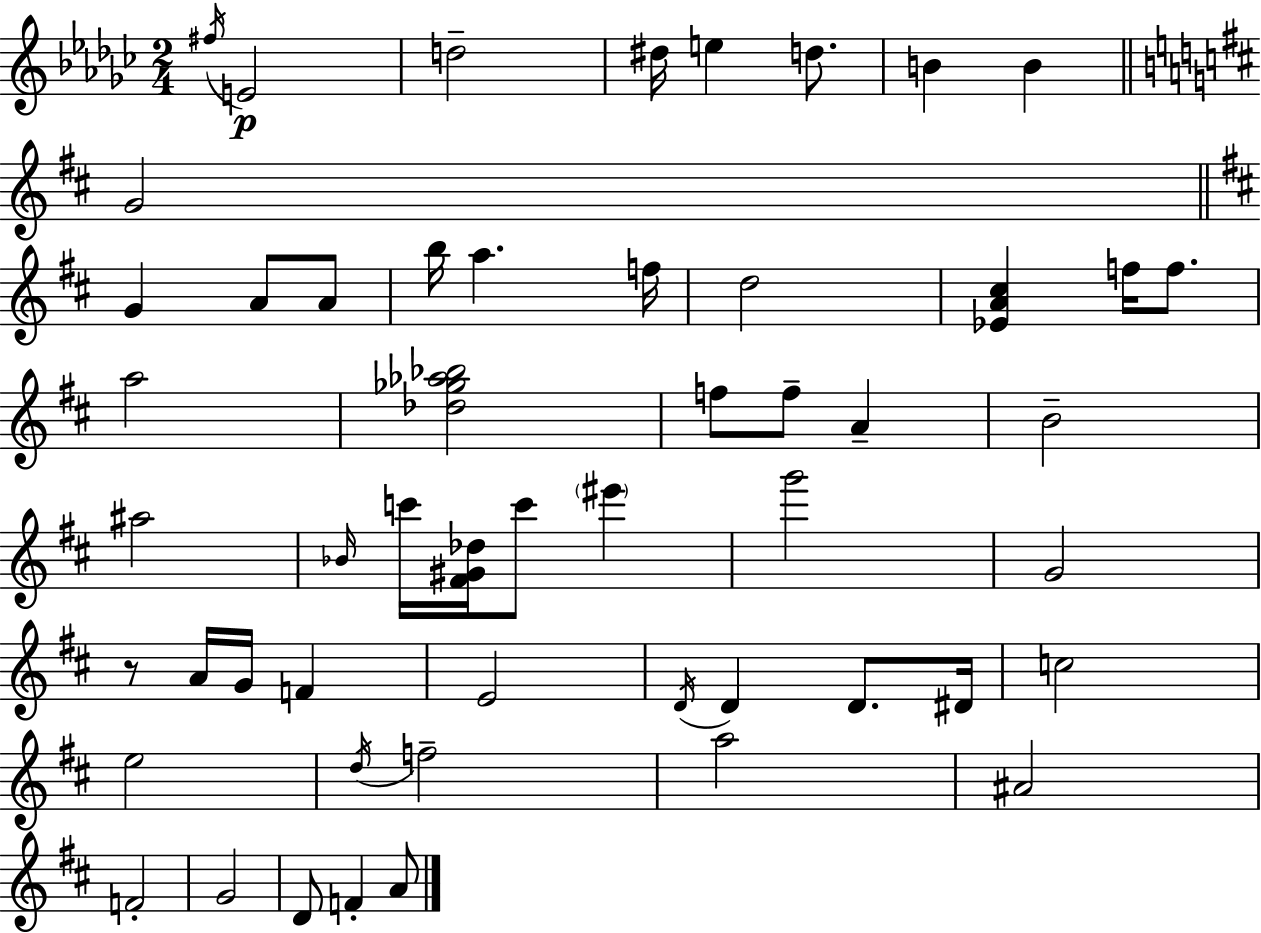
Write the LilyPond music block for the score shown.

{
  \clef treble
  \numericTimeSignature
  \time 2/4
  \key ees \minor
  \acciaccatura { fis''16 }\p e'2 | d''2-- | dis''16 e''4 d''8. | b'4 b'4 | \break \bar "||" \break \key d \major g'2 | \bar "||" \break \key d \major g'4 a'8 a'8 | b''16 a''4. f''16 | d''2 | <ees' a' cis''>4 f''16 f''8. | \break a''2 | <des'' ges'' aes'' bes''>2 | f''8 f''8-- a'4-- | b'2-- | \break ais''2 | \grace { bes'16 } c'''16 <fis' gis' des''>16 c'''8 \parenthesize eis'''4 | g'''2 | g'2 | \break r8 a'16 g'16 f'4 | e'2 | \acciaccatura { d'16 } d'4 d'8. dis'16 | c''2 | \break e''2 | \acciaccatura { d''16 } f''2-- | a''2 | ais'2 | \break f'2-. | g'2 | d'8 f'4-. a'8 | \bar "|."
}